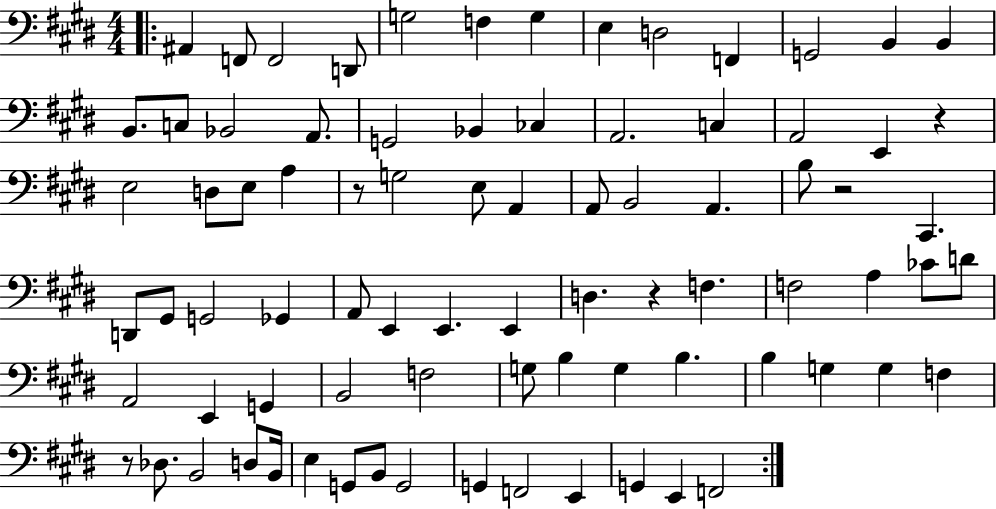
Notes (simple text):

A#2/q F2/e F2/h D2/e G3/h F3/q G3/q E3/q D3/h F2/q G2/h B2/q B2/q B2/e. C3/e Bb2/h A2/e. G2/h Bb2/q Cb3/q A2/h. C3/q A2/h E2/q R/q E3/h D3/e E3/e A3/q R/e G3/h E3/e A2/q A2/e B2/h A2/q. B3/e R/h C#2/q. D2/e G#2/e G2/h Gb2/q A2/e E2/q E2/q. E2/q D3/q. R/q F3/q. F3/h A3/q Cb4/e D4/e A2/h E2/q G2/q B2/h F3/h G3/e B3/q G3/q B3/q. B3/q G3/q G3/q F3/q R/e Db3/e. B2/h D3/e B2/s E3/q G2/e B2/e G2/h G2/q F2/h E2/q G2/q E2/q F2/h